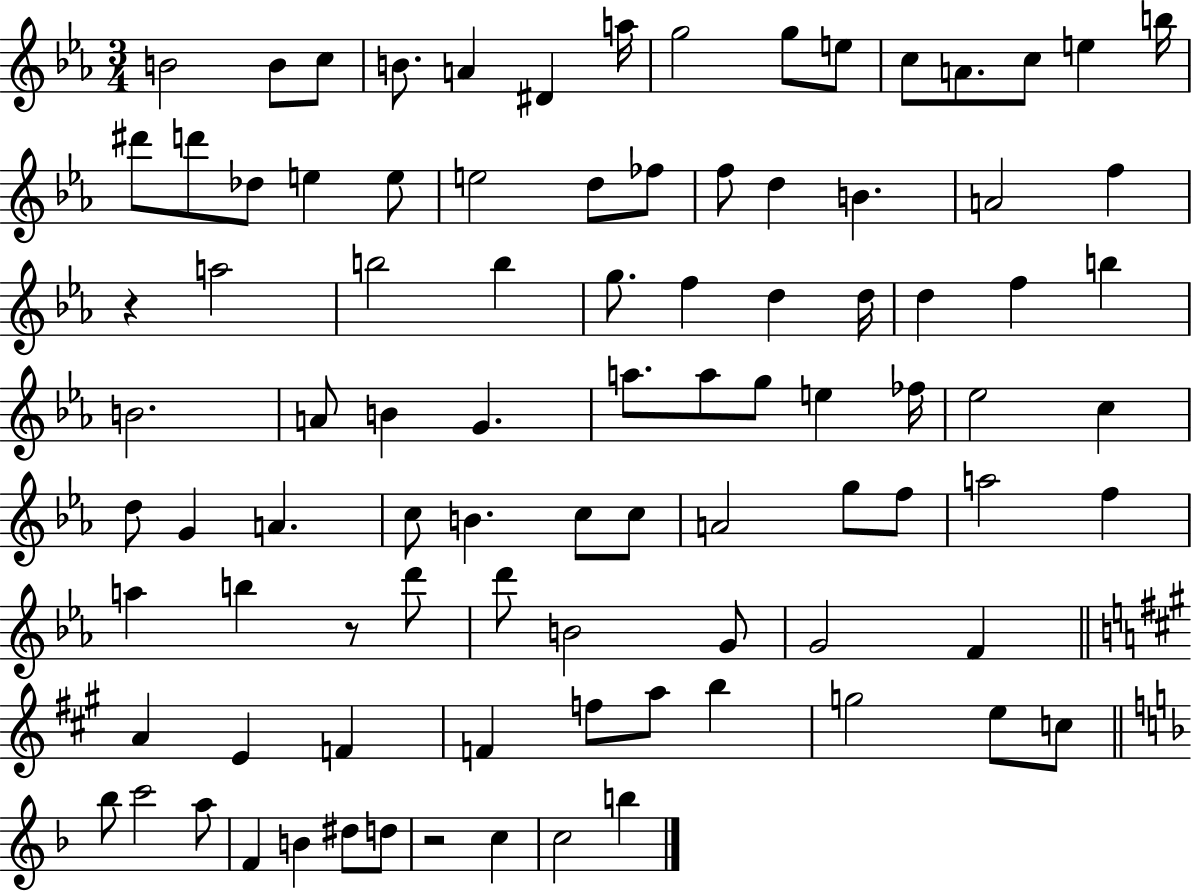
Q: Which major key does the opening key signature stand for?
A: Eb major